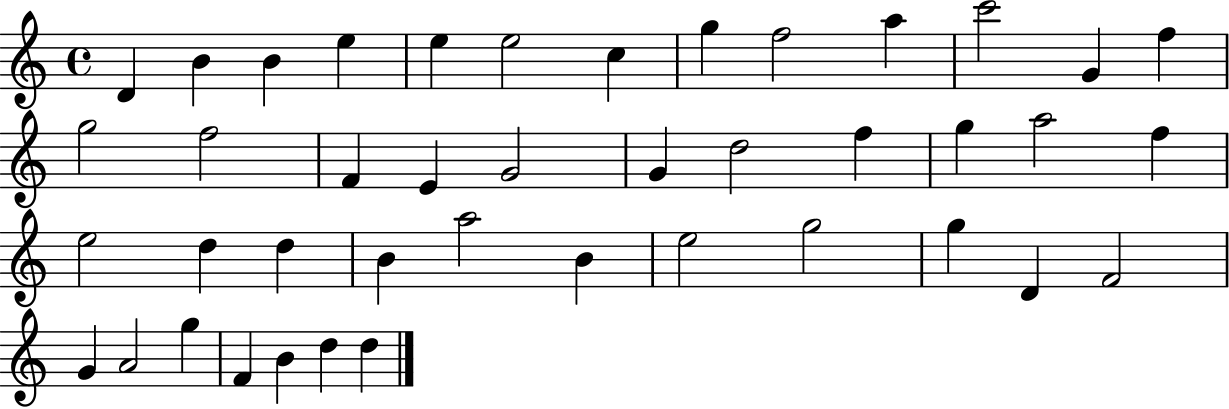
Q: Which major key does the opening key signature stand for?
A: C major